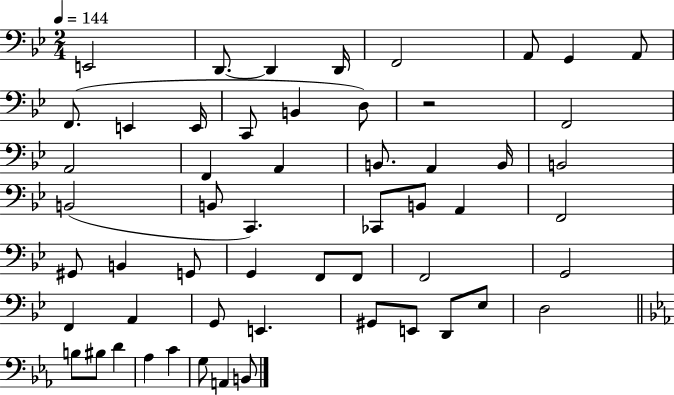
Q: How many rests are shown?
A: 1